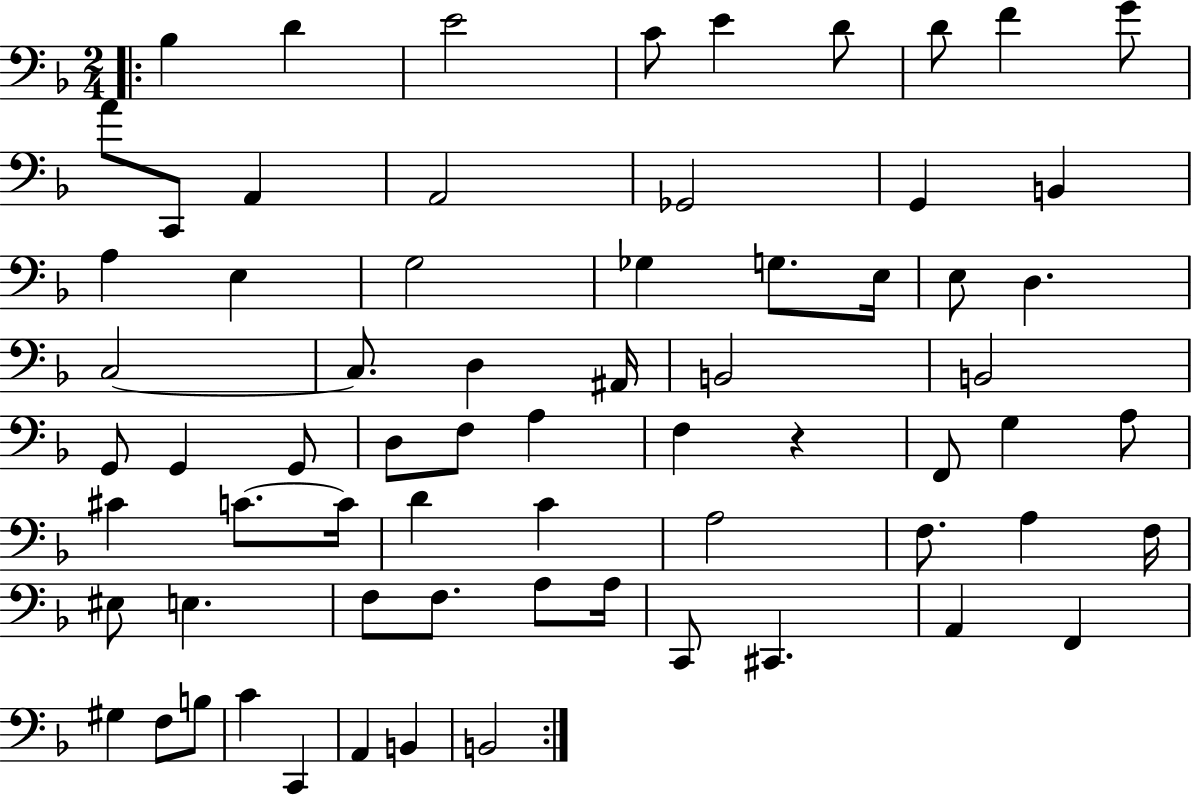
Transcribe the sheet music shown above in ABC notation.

X:1
T:
M:2/4
L:1/8
K:F clef=bass
|: B,2 D2 | E4 | C E2 D | D F2 G |
A C,, A,,2 | A,,4 | _G,,4 | G,,2 =B,,2 |
A,2 E,2 | G,4 | _G,2 =G,3/2 E,/2 | E, D,3 |
C,4- | C,3/2 D,2 ^A,,/2 | =B,,4 | =B,,4 |
G,, G,,2 G,, | D, F, A,2 | F,2 z2 | F,, G,2 A, |
^C2 =C3/2- =C/2 | D2 C2 | A,4 | F,3/2 A,2 F,/2 |
^E, =E,3 | F, F,3/2 A, A,/2 | C,, ^C,,3 | A,,2 F,,2 |
^G,2 F, =B, | C2 C,,2 | A,,2 =B,,2 | =B,,4 :|